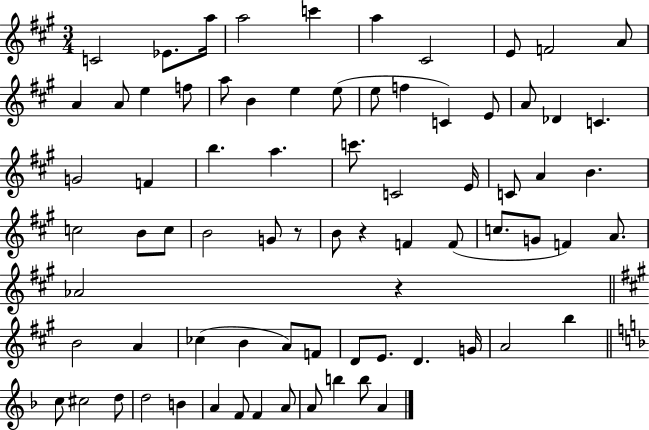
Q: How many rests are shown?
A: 3